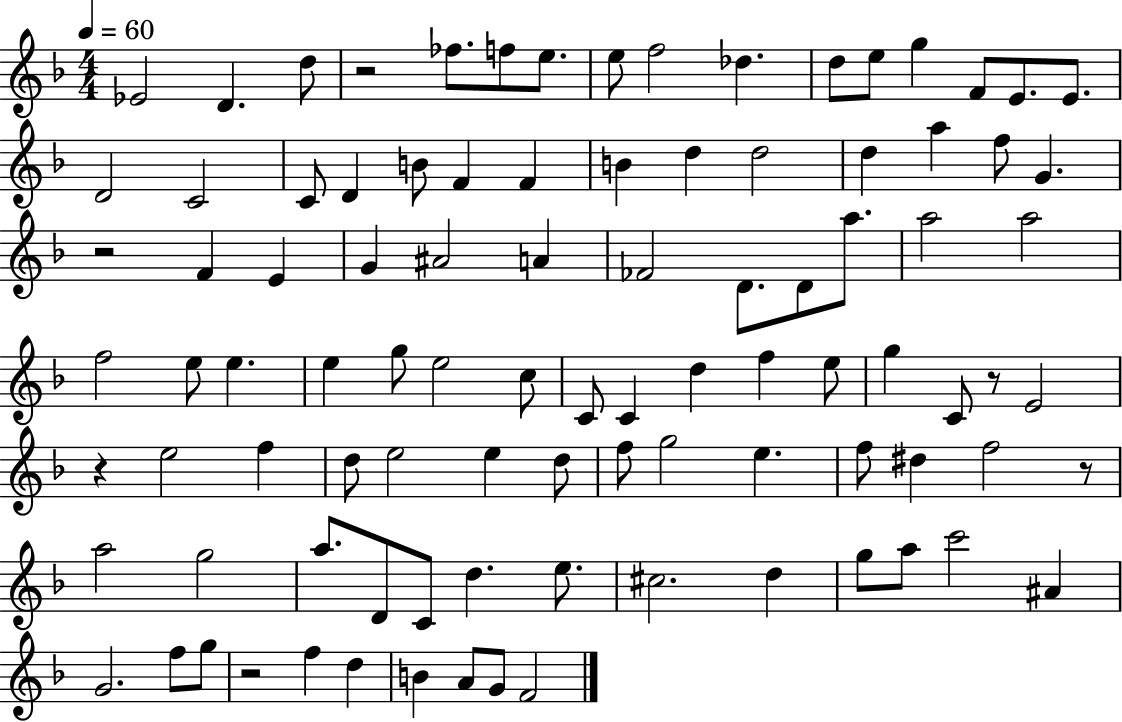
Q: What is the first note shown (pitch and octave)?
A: Eb4